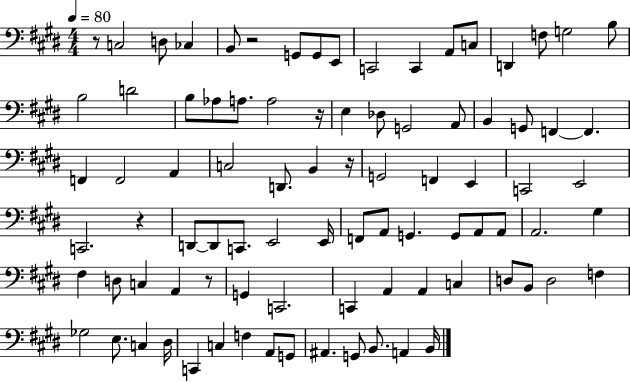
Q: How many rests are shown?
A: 6